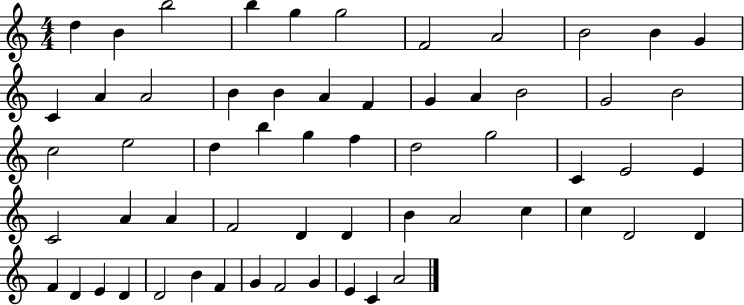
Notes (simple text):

D5/q B4/q B5/h B5/q G5/q G5/h F4/h A4/h B4/h B4/q G4/q C4/q A4/q A4/h B4/q B4/q A4/q F4/q G4/q A4/q B4/h G4/h B4/h C5/h E5/h D5/q B5/q G5/q F5/q D5/h G5/h C4/q E4/h E4/q C4/h A4/q A4/q F4/h D4/q D4/q B4/q A4/h C5/q C5/q D4/h D4/q F4/q D4/q E4/q D4/q D4/h B4/q F4/q G4/q F4/h G4/q E4/q C4/q A4/h